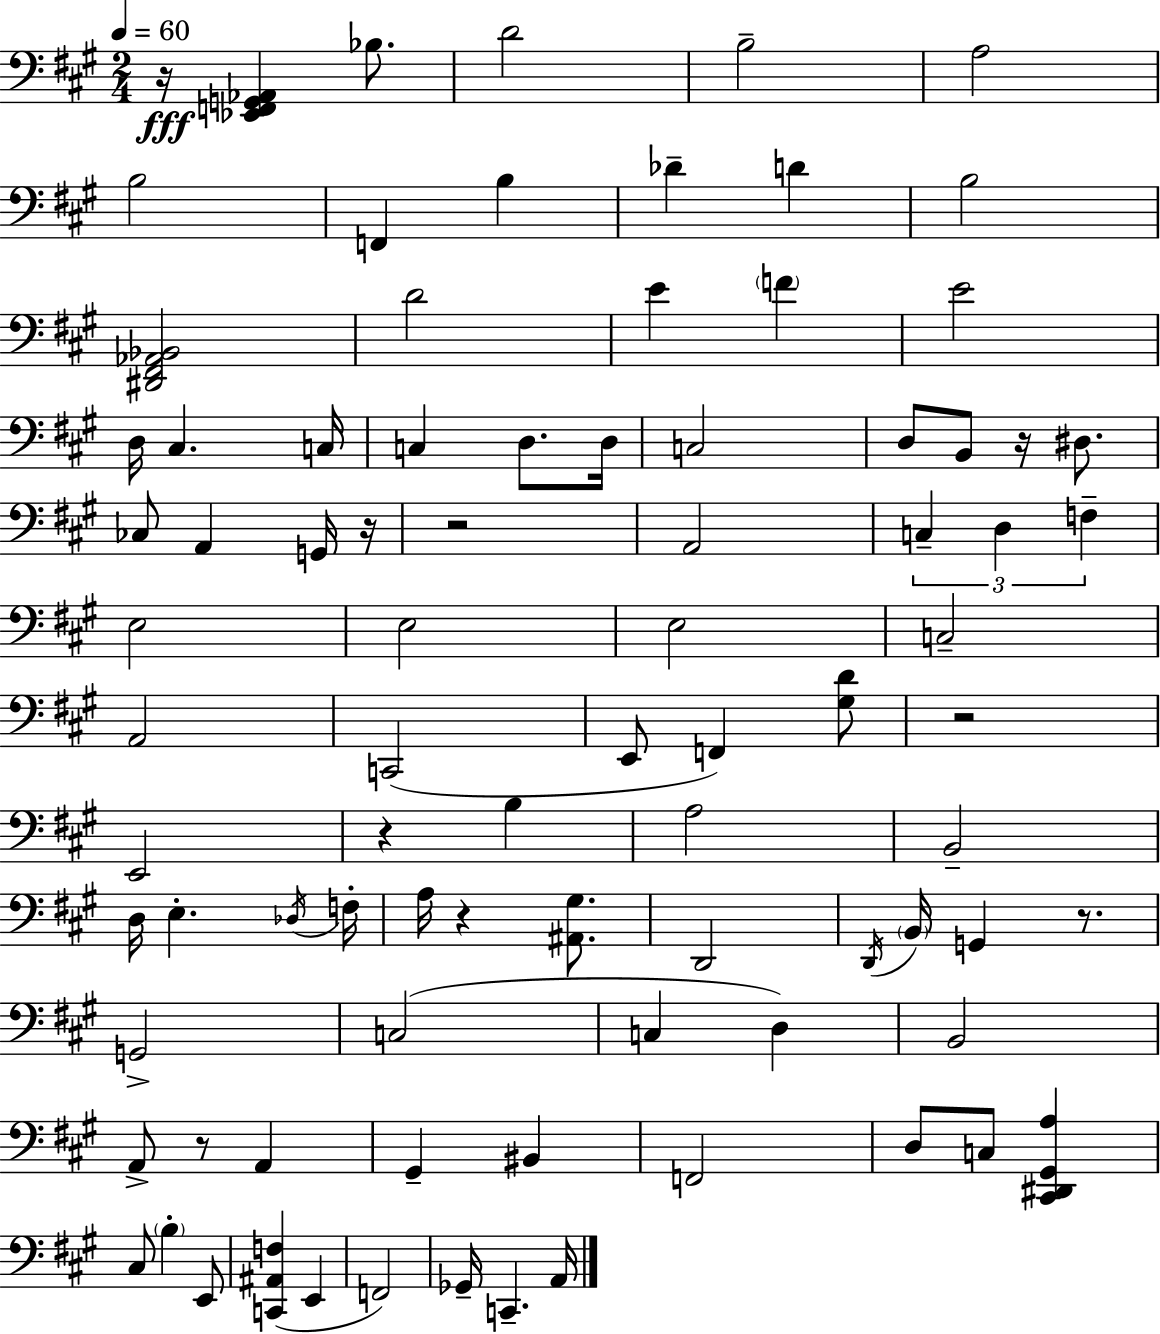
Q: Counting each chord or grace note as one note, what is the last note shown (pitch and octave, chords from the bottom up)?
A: A2